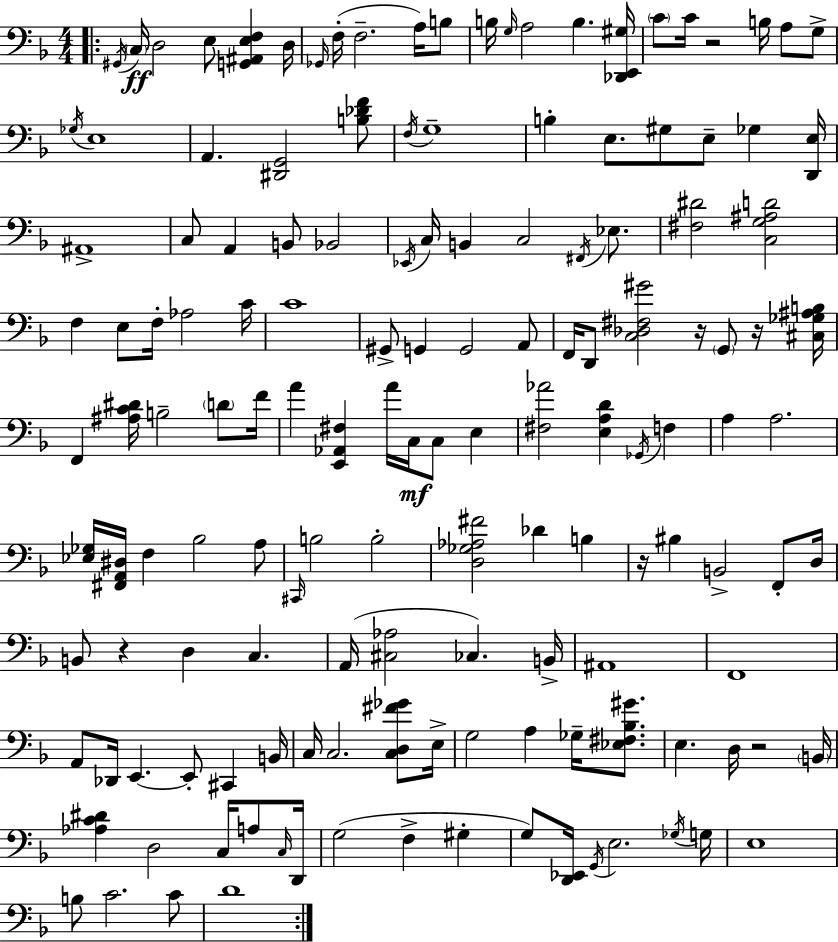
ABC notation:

X:1
T:
M:4/4
L:1/8
K:F clef=bass
|: {/^G,,/2} !ff!C,/2 D,4 E, [=G,,^A,,E,F,]2 D,/2 | {_G,,/2} (.F,/2 !tenuto!F,6 A,/2) =B, | =B,/2 {G,/2} A,4 =B,3 [_D,,E,,^G,]/2 | C C/2 z4 =B,/2 A, !accent!G, |
{/_G,/2} E,8 | A,,3 [^D,,G,,]4 [=B,_DF] | {/F,/2} !tenuto!G,8 | .=B,2 E,3/2 ^G, !tenuto!E, _G,2 [D,,E,]/2 |
!accent!^A,,8 | C, A,,2 =B,, _B,,4 | {/_E,,/2} C,/2 =B,,2 C,4 {/^F,,/2} _E,3/2 | [^F,^D]4 [C,G,^A,=D]4 |
F,2 E, .F,/2 _A,4 C/2 | C8 | !accent!^G,, =G,,2 =G,,4 A,, | F,,/2 D,, [C,_D,^F,^G]4 z/2 =G,, z/2 [^C,_G,^A,=B,]/2 |
F,,2 [^A,C^D]/2 !tenuto!=B,4 =D F/2 | A2 [E,,_A,,^F,]2 =A/2 !mf!C,/2 C, E,2 | [^F,_A]4 [E,=A,D]2 {/_G,,/2} =F,2 | A,2 A,6 |
[_E,_G,]/2 [^F,,A,,^D,]/2 =F,2 B,4 A, | {^C,,/2} =B,4 .=B,4 | [D,_G,_A,^F]4 _D2 =B,2 | z/2 ^B,2 !accent!=B,,4 .F,, D,/2 |
=B,, z2 D,2 C,3 | (A,,/2 [^C,_A,]4 _C,3) !accent!=B,,/2 | ^A,,8 | F,,8 |
A,, _D,,/2 E,,3- .E,, ^C,,2 =B,,/2 | C,/2 C,6 [C,D,^F_G] !accent!E,/2 | G,4 A,2 !tenuto!_G,/2 [_E,^F,B,^G]3/2 | E,3 D,/2 z4 =B,,/2 |
[_A,C^D]2 =D,4 C,/2 =A, {C,/2} =D,,/2 | (G,4 !accent!F,2 .^G,2 | G,) [D,,_E,,]/2 {/G,,/2} =E,6 {/_G,/2} =G,/2 | E,8 |
=B, C6 C | D8 :|